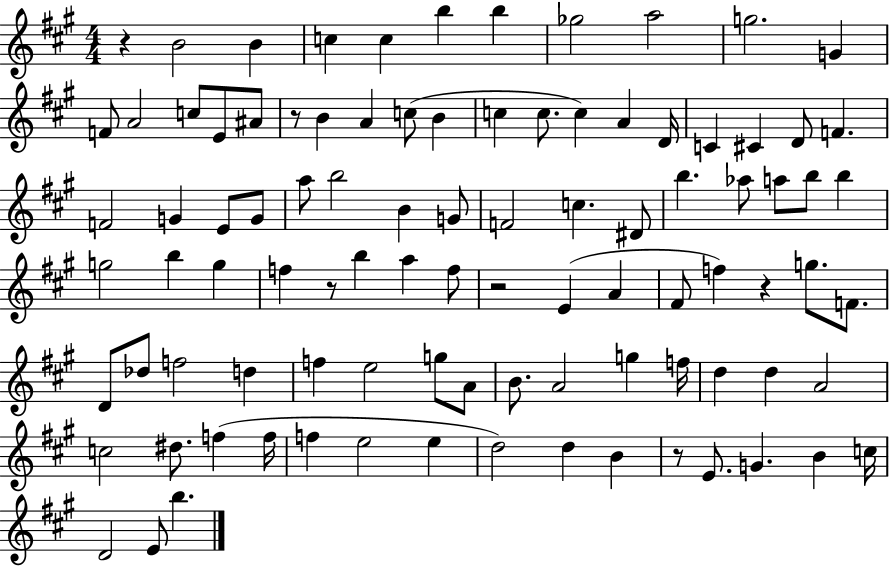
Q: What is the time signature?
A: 4/4